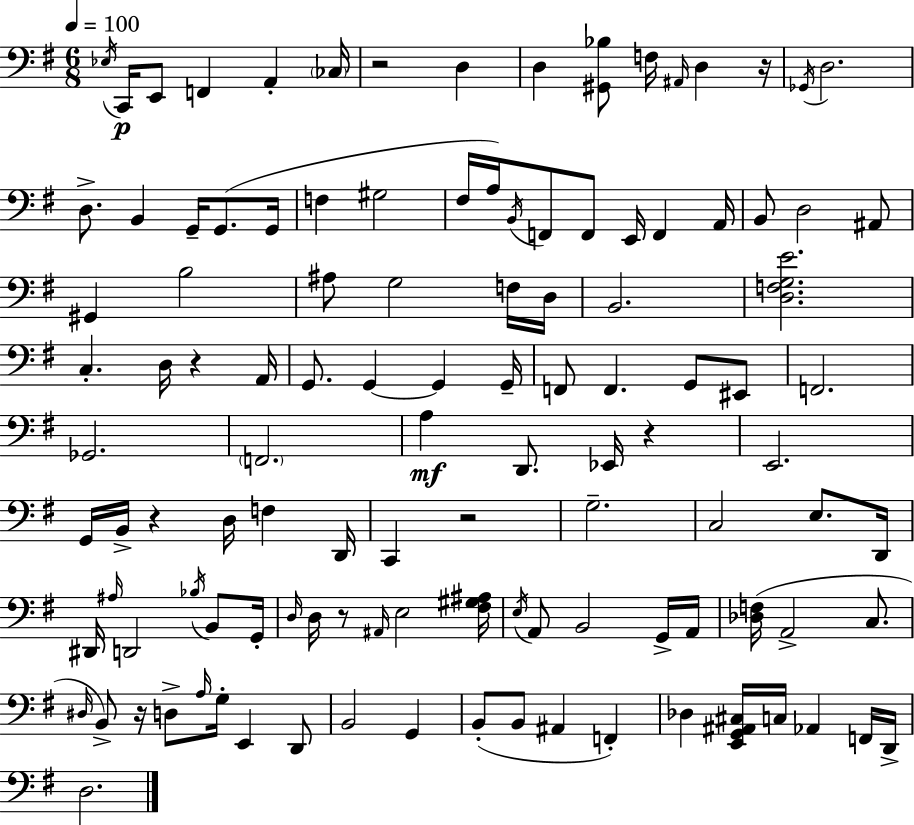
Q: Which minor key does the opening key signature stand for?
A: E minor